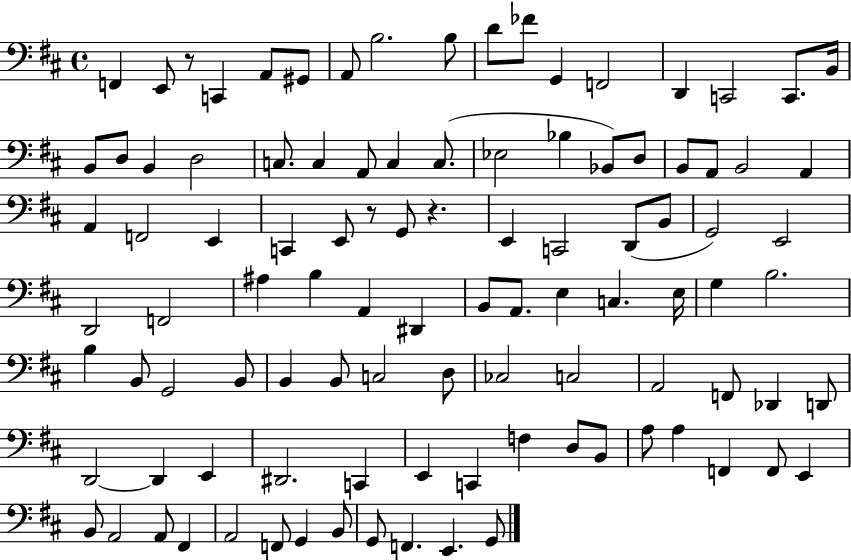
X:1
T:
M:C
L:1/8
K:D clef=bass
=F,,2 E,, z =C,,2 A,, ^G,, | A,, B,6 B, | D _F G,,2 =F,,4 | D,,2 =C,,4 =C,,3/2 B,,/2 |
B,, D, B,,2 D,4 | =C,3/2 =C,2 A,, =C,2 (=C,3/2 | _E,4 _B,2 _B,,) D, | B,, A,, B,,4 A,,2 |
A,,2 =F,,4 E,,2 | =C,,2 E,, z G,, z3 | E,,2 =C,,4 (D,, B,, | G,,4) E,,4 |
D,,4 =F,,4 | ^A,2 B,2 =A,,2 ^D,,2 | B,, A,,3/2 E,2 =C,3 E,/2 | G,2 B,6 |
B,2 B,, G,,4 B,, | B,,2 B,, =C,4 D, | _C,4 =C,4 | A,,4 =F,, _D,,2 =D,, |
D,,4- D,,2 E,,2 | ^D,,6 =C,,2 | E,,2 =C,,2 =F,2 D, B,, | A, A,2 =F,,2 =F,, E,,2 |
B,, A,,4 A,, F,,2 | A,,4 =F,, G,,2 B,, | G,, =F,,3 E,,3 G,, |]